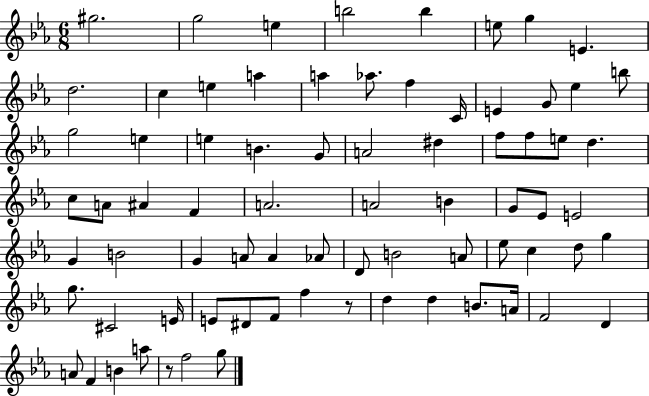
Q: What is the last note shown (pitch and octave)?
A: G5